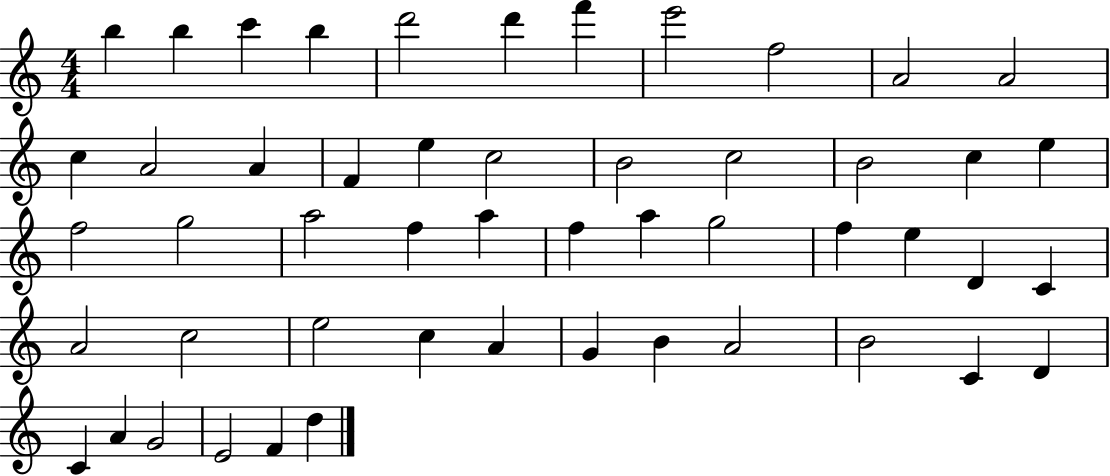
X:1
T:
M:4/4
L:1/8
K:C
b2 b2 c'2 b2 | d'4 d'2 f'2 | e'4 f4 | A4 A4 |
c2 A4 A2 | F2 e2 c4 | B4 c4 | B4 c2 e2 |
f4 g4 | a4 f2 a2 | f2 a2 g4 | f2 e2 D2 C2 |
A4 c4 | e4 c2 A2 | G2 B2 A4 | B4 C2 D2 |
C2 A2 G4 | E4 F2 d2 |]